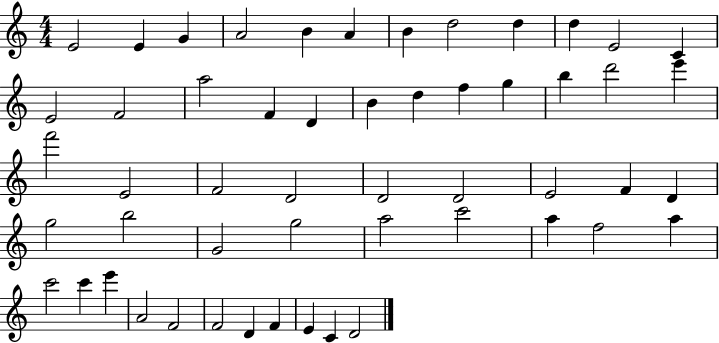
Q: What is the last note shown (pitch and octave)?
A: D4